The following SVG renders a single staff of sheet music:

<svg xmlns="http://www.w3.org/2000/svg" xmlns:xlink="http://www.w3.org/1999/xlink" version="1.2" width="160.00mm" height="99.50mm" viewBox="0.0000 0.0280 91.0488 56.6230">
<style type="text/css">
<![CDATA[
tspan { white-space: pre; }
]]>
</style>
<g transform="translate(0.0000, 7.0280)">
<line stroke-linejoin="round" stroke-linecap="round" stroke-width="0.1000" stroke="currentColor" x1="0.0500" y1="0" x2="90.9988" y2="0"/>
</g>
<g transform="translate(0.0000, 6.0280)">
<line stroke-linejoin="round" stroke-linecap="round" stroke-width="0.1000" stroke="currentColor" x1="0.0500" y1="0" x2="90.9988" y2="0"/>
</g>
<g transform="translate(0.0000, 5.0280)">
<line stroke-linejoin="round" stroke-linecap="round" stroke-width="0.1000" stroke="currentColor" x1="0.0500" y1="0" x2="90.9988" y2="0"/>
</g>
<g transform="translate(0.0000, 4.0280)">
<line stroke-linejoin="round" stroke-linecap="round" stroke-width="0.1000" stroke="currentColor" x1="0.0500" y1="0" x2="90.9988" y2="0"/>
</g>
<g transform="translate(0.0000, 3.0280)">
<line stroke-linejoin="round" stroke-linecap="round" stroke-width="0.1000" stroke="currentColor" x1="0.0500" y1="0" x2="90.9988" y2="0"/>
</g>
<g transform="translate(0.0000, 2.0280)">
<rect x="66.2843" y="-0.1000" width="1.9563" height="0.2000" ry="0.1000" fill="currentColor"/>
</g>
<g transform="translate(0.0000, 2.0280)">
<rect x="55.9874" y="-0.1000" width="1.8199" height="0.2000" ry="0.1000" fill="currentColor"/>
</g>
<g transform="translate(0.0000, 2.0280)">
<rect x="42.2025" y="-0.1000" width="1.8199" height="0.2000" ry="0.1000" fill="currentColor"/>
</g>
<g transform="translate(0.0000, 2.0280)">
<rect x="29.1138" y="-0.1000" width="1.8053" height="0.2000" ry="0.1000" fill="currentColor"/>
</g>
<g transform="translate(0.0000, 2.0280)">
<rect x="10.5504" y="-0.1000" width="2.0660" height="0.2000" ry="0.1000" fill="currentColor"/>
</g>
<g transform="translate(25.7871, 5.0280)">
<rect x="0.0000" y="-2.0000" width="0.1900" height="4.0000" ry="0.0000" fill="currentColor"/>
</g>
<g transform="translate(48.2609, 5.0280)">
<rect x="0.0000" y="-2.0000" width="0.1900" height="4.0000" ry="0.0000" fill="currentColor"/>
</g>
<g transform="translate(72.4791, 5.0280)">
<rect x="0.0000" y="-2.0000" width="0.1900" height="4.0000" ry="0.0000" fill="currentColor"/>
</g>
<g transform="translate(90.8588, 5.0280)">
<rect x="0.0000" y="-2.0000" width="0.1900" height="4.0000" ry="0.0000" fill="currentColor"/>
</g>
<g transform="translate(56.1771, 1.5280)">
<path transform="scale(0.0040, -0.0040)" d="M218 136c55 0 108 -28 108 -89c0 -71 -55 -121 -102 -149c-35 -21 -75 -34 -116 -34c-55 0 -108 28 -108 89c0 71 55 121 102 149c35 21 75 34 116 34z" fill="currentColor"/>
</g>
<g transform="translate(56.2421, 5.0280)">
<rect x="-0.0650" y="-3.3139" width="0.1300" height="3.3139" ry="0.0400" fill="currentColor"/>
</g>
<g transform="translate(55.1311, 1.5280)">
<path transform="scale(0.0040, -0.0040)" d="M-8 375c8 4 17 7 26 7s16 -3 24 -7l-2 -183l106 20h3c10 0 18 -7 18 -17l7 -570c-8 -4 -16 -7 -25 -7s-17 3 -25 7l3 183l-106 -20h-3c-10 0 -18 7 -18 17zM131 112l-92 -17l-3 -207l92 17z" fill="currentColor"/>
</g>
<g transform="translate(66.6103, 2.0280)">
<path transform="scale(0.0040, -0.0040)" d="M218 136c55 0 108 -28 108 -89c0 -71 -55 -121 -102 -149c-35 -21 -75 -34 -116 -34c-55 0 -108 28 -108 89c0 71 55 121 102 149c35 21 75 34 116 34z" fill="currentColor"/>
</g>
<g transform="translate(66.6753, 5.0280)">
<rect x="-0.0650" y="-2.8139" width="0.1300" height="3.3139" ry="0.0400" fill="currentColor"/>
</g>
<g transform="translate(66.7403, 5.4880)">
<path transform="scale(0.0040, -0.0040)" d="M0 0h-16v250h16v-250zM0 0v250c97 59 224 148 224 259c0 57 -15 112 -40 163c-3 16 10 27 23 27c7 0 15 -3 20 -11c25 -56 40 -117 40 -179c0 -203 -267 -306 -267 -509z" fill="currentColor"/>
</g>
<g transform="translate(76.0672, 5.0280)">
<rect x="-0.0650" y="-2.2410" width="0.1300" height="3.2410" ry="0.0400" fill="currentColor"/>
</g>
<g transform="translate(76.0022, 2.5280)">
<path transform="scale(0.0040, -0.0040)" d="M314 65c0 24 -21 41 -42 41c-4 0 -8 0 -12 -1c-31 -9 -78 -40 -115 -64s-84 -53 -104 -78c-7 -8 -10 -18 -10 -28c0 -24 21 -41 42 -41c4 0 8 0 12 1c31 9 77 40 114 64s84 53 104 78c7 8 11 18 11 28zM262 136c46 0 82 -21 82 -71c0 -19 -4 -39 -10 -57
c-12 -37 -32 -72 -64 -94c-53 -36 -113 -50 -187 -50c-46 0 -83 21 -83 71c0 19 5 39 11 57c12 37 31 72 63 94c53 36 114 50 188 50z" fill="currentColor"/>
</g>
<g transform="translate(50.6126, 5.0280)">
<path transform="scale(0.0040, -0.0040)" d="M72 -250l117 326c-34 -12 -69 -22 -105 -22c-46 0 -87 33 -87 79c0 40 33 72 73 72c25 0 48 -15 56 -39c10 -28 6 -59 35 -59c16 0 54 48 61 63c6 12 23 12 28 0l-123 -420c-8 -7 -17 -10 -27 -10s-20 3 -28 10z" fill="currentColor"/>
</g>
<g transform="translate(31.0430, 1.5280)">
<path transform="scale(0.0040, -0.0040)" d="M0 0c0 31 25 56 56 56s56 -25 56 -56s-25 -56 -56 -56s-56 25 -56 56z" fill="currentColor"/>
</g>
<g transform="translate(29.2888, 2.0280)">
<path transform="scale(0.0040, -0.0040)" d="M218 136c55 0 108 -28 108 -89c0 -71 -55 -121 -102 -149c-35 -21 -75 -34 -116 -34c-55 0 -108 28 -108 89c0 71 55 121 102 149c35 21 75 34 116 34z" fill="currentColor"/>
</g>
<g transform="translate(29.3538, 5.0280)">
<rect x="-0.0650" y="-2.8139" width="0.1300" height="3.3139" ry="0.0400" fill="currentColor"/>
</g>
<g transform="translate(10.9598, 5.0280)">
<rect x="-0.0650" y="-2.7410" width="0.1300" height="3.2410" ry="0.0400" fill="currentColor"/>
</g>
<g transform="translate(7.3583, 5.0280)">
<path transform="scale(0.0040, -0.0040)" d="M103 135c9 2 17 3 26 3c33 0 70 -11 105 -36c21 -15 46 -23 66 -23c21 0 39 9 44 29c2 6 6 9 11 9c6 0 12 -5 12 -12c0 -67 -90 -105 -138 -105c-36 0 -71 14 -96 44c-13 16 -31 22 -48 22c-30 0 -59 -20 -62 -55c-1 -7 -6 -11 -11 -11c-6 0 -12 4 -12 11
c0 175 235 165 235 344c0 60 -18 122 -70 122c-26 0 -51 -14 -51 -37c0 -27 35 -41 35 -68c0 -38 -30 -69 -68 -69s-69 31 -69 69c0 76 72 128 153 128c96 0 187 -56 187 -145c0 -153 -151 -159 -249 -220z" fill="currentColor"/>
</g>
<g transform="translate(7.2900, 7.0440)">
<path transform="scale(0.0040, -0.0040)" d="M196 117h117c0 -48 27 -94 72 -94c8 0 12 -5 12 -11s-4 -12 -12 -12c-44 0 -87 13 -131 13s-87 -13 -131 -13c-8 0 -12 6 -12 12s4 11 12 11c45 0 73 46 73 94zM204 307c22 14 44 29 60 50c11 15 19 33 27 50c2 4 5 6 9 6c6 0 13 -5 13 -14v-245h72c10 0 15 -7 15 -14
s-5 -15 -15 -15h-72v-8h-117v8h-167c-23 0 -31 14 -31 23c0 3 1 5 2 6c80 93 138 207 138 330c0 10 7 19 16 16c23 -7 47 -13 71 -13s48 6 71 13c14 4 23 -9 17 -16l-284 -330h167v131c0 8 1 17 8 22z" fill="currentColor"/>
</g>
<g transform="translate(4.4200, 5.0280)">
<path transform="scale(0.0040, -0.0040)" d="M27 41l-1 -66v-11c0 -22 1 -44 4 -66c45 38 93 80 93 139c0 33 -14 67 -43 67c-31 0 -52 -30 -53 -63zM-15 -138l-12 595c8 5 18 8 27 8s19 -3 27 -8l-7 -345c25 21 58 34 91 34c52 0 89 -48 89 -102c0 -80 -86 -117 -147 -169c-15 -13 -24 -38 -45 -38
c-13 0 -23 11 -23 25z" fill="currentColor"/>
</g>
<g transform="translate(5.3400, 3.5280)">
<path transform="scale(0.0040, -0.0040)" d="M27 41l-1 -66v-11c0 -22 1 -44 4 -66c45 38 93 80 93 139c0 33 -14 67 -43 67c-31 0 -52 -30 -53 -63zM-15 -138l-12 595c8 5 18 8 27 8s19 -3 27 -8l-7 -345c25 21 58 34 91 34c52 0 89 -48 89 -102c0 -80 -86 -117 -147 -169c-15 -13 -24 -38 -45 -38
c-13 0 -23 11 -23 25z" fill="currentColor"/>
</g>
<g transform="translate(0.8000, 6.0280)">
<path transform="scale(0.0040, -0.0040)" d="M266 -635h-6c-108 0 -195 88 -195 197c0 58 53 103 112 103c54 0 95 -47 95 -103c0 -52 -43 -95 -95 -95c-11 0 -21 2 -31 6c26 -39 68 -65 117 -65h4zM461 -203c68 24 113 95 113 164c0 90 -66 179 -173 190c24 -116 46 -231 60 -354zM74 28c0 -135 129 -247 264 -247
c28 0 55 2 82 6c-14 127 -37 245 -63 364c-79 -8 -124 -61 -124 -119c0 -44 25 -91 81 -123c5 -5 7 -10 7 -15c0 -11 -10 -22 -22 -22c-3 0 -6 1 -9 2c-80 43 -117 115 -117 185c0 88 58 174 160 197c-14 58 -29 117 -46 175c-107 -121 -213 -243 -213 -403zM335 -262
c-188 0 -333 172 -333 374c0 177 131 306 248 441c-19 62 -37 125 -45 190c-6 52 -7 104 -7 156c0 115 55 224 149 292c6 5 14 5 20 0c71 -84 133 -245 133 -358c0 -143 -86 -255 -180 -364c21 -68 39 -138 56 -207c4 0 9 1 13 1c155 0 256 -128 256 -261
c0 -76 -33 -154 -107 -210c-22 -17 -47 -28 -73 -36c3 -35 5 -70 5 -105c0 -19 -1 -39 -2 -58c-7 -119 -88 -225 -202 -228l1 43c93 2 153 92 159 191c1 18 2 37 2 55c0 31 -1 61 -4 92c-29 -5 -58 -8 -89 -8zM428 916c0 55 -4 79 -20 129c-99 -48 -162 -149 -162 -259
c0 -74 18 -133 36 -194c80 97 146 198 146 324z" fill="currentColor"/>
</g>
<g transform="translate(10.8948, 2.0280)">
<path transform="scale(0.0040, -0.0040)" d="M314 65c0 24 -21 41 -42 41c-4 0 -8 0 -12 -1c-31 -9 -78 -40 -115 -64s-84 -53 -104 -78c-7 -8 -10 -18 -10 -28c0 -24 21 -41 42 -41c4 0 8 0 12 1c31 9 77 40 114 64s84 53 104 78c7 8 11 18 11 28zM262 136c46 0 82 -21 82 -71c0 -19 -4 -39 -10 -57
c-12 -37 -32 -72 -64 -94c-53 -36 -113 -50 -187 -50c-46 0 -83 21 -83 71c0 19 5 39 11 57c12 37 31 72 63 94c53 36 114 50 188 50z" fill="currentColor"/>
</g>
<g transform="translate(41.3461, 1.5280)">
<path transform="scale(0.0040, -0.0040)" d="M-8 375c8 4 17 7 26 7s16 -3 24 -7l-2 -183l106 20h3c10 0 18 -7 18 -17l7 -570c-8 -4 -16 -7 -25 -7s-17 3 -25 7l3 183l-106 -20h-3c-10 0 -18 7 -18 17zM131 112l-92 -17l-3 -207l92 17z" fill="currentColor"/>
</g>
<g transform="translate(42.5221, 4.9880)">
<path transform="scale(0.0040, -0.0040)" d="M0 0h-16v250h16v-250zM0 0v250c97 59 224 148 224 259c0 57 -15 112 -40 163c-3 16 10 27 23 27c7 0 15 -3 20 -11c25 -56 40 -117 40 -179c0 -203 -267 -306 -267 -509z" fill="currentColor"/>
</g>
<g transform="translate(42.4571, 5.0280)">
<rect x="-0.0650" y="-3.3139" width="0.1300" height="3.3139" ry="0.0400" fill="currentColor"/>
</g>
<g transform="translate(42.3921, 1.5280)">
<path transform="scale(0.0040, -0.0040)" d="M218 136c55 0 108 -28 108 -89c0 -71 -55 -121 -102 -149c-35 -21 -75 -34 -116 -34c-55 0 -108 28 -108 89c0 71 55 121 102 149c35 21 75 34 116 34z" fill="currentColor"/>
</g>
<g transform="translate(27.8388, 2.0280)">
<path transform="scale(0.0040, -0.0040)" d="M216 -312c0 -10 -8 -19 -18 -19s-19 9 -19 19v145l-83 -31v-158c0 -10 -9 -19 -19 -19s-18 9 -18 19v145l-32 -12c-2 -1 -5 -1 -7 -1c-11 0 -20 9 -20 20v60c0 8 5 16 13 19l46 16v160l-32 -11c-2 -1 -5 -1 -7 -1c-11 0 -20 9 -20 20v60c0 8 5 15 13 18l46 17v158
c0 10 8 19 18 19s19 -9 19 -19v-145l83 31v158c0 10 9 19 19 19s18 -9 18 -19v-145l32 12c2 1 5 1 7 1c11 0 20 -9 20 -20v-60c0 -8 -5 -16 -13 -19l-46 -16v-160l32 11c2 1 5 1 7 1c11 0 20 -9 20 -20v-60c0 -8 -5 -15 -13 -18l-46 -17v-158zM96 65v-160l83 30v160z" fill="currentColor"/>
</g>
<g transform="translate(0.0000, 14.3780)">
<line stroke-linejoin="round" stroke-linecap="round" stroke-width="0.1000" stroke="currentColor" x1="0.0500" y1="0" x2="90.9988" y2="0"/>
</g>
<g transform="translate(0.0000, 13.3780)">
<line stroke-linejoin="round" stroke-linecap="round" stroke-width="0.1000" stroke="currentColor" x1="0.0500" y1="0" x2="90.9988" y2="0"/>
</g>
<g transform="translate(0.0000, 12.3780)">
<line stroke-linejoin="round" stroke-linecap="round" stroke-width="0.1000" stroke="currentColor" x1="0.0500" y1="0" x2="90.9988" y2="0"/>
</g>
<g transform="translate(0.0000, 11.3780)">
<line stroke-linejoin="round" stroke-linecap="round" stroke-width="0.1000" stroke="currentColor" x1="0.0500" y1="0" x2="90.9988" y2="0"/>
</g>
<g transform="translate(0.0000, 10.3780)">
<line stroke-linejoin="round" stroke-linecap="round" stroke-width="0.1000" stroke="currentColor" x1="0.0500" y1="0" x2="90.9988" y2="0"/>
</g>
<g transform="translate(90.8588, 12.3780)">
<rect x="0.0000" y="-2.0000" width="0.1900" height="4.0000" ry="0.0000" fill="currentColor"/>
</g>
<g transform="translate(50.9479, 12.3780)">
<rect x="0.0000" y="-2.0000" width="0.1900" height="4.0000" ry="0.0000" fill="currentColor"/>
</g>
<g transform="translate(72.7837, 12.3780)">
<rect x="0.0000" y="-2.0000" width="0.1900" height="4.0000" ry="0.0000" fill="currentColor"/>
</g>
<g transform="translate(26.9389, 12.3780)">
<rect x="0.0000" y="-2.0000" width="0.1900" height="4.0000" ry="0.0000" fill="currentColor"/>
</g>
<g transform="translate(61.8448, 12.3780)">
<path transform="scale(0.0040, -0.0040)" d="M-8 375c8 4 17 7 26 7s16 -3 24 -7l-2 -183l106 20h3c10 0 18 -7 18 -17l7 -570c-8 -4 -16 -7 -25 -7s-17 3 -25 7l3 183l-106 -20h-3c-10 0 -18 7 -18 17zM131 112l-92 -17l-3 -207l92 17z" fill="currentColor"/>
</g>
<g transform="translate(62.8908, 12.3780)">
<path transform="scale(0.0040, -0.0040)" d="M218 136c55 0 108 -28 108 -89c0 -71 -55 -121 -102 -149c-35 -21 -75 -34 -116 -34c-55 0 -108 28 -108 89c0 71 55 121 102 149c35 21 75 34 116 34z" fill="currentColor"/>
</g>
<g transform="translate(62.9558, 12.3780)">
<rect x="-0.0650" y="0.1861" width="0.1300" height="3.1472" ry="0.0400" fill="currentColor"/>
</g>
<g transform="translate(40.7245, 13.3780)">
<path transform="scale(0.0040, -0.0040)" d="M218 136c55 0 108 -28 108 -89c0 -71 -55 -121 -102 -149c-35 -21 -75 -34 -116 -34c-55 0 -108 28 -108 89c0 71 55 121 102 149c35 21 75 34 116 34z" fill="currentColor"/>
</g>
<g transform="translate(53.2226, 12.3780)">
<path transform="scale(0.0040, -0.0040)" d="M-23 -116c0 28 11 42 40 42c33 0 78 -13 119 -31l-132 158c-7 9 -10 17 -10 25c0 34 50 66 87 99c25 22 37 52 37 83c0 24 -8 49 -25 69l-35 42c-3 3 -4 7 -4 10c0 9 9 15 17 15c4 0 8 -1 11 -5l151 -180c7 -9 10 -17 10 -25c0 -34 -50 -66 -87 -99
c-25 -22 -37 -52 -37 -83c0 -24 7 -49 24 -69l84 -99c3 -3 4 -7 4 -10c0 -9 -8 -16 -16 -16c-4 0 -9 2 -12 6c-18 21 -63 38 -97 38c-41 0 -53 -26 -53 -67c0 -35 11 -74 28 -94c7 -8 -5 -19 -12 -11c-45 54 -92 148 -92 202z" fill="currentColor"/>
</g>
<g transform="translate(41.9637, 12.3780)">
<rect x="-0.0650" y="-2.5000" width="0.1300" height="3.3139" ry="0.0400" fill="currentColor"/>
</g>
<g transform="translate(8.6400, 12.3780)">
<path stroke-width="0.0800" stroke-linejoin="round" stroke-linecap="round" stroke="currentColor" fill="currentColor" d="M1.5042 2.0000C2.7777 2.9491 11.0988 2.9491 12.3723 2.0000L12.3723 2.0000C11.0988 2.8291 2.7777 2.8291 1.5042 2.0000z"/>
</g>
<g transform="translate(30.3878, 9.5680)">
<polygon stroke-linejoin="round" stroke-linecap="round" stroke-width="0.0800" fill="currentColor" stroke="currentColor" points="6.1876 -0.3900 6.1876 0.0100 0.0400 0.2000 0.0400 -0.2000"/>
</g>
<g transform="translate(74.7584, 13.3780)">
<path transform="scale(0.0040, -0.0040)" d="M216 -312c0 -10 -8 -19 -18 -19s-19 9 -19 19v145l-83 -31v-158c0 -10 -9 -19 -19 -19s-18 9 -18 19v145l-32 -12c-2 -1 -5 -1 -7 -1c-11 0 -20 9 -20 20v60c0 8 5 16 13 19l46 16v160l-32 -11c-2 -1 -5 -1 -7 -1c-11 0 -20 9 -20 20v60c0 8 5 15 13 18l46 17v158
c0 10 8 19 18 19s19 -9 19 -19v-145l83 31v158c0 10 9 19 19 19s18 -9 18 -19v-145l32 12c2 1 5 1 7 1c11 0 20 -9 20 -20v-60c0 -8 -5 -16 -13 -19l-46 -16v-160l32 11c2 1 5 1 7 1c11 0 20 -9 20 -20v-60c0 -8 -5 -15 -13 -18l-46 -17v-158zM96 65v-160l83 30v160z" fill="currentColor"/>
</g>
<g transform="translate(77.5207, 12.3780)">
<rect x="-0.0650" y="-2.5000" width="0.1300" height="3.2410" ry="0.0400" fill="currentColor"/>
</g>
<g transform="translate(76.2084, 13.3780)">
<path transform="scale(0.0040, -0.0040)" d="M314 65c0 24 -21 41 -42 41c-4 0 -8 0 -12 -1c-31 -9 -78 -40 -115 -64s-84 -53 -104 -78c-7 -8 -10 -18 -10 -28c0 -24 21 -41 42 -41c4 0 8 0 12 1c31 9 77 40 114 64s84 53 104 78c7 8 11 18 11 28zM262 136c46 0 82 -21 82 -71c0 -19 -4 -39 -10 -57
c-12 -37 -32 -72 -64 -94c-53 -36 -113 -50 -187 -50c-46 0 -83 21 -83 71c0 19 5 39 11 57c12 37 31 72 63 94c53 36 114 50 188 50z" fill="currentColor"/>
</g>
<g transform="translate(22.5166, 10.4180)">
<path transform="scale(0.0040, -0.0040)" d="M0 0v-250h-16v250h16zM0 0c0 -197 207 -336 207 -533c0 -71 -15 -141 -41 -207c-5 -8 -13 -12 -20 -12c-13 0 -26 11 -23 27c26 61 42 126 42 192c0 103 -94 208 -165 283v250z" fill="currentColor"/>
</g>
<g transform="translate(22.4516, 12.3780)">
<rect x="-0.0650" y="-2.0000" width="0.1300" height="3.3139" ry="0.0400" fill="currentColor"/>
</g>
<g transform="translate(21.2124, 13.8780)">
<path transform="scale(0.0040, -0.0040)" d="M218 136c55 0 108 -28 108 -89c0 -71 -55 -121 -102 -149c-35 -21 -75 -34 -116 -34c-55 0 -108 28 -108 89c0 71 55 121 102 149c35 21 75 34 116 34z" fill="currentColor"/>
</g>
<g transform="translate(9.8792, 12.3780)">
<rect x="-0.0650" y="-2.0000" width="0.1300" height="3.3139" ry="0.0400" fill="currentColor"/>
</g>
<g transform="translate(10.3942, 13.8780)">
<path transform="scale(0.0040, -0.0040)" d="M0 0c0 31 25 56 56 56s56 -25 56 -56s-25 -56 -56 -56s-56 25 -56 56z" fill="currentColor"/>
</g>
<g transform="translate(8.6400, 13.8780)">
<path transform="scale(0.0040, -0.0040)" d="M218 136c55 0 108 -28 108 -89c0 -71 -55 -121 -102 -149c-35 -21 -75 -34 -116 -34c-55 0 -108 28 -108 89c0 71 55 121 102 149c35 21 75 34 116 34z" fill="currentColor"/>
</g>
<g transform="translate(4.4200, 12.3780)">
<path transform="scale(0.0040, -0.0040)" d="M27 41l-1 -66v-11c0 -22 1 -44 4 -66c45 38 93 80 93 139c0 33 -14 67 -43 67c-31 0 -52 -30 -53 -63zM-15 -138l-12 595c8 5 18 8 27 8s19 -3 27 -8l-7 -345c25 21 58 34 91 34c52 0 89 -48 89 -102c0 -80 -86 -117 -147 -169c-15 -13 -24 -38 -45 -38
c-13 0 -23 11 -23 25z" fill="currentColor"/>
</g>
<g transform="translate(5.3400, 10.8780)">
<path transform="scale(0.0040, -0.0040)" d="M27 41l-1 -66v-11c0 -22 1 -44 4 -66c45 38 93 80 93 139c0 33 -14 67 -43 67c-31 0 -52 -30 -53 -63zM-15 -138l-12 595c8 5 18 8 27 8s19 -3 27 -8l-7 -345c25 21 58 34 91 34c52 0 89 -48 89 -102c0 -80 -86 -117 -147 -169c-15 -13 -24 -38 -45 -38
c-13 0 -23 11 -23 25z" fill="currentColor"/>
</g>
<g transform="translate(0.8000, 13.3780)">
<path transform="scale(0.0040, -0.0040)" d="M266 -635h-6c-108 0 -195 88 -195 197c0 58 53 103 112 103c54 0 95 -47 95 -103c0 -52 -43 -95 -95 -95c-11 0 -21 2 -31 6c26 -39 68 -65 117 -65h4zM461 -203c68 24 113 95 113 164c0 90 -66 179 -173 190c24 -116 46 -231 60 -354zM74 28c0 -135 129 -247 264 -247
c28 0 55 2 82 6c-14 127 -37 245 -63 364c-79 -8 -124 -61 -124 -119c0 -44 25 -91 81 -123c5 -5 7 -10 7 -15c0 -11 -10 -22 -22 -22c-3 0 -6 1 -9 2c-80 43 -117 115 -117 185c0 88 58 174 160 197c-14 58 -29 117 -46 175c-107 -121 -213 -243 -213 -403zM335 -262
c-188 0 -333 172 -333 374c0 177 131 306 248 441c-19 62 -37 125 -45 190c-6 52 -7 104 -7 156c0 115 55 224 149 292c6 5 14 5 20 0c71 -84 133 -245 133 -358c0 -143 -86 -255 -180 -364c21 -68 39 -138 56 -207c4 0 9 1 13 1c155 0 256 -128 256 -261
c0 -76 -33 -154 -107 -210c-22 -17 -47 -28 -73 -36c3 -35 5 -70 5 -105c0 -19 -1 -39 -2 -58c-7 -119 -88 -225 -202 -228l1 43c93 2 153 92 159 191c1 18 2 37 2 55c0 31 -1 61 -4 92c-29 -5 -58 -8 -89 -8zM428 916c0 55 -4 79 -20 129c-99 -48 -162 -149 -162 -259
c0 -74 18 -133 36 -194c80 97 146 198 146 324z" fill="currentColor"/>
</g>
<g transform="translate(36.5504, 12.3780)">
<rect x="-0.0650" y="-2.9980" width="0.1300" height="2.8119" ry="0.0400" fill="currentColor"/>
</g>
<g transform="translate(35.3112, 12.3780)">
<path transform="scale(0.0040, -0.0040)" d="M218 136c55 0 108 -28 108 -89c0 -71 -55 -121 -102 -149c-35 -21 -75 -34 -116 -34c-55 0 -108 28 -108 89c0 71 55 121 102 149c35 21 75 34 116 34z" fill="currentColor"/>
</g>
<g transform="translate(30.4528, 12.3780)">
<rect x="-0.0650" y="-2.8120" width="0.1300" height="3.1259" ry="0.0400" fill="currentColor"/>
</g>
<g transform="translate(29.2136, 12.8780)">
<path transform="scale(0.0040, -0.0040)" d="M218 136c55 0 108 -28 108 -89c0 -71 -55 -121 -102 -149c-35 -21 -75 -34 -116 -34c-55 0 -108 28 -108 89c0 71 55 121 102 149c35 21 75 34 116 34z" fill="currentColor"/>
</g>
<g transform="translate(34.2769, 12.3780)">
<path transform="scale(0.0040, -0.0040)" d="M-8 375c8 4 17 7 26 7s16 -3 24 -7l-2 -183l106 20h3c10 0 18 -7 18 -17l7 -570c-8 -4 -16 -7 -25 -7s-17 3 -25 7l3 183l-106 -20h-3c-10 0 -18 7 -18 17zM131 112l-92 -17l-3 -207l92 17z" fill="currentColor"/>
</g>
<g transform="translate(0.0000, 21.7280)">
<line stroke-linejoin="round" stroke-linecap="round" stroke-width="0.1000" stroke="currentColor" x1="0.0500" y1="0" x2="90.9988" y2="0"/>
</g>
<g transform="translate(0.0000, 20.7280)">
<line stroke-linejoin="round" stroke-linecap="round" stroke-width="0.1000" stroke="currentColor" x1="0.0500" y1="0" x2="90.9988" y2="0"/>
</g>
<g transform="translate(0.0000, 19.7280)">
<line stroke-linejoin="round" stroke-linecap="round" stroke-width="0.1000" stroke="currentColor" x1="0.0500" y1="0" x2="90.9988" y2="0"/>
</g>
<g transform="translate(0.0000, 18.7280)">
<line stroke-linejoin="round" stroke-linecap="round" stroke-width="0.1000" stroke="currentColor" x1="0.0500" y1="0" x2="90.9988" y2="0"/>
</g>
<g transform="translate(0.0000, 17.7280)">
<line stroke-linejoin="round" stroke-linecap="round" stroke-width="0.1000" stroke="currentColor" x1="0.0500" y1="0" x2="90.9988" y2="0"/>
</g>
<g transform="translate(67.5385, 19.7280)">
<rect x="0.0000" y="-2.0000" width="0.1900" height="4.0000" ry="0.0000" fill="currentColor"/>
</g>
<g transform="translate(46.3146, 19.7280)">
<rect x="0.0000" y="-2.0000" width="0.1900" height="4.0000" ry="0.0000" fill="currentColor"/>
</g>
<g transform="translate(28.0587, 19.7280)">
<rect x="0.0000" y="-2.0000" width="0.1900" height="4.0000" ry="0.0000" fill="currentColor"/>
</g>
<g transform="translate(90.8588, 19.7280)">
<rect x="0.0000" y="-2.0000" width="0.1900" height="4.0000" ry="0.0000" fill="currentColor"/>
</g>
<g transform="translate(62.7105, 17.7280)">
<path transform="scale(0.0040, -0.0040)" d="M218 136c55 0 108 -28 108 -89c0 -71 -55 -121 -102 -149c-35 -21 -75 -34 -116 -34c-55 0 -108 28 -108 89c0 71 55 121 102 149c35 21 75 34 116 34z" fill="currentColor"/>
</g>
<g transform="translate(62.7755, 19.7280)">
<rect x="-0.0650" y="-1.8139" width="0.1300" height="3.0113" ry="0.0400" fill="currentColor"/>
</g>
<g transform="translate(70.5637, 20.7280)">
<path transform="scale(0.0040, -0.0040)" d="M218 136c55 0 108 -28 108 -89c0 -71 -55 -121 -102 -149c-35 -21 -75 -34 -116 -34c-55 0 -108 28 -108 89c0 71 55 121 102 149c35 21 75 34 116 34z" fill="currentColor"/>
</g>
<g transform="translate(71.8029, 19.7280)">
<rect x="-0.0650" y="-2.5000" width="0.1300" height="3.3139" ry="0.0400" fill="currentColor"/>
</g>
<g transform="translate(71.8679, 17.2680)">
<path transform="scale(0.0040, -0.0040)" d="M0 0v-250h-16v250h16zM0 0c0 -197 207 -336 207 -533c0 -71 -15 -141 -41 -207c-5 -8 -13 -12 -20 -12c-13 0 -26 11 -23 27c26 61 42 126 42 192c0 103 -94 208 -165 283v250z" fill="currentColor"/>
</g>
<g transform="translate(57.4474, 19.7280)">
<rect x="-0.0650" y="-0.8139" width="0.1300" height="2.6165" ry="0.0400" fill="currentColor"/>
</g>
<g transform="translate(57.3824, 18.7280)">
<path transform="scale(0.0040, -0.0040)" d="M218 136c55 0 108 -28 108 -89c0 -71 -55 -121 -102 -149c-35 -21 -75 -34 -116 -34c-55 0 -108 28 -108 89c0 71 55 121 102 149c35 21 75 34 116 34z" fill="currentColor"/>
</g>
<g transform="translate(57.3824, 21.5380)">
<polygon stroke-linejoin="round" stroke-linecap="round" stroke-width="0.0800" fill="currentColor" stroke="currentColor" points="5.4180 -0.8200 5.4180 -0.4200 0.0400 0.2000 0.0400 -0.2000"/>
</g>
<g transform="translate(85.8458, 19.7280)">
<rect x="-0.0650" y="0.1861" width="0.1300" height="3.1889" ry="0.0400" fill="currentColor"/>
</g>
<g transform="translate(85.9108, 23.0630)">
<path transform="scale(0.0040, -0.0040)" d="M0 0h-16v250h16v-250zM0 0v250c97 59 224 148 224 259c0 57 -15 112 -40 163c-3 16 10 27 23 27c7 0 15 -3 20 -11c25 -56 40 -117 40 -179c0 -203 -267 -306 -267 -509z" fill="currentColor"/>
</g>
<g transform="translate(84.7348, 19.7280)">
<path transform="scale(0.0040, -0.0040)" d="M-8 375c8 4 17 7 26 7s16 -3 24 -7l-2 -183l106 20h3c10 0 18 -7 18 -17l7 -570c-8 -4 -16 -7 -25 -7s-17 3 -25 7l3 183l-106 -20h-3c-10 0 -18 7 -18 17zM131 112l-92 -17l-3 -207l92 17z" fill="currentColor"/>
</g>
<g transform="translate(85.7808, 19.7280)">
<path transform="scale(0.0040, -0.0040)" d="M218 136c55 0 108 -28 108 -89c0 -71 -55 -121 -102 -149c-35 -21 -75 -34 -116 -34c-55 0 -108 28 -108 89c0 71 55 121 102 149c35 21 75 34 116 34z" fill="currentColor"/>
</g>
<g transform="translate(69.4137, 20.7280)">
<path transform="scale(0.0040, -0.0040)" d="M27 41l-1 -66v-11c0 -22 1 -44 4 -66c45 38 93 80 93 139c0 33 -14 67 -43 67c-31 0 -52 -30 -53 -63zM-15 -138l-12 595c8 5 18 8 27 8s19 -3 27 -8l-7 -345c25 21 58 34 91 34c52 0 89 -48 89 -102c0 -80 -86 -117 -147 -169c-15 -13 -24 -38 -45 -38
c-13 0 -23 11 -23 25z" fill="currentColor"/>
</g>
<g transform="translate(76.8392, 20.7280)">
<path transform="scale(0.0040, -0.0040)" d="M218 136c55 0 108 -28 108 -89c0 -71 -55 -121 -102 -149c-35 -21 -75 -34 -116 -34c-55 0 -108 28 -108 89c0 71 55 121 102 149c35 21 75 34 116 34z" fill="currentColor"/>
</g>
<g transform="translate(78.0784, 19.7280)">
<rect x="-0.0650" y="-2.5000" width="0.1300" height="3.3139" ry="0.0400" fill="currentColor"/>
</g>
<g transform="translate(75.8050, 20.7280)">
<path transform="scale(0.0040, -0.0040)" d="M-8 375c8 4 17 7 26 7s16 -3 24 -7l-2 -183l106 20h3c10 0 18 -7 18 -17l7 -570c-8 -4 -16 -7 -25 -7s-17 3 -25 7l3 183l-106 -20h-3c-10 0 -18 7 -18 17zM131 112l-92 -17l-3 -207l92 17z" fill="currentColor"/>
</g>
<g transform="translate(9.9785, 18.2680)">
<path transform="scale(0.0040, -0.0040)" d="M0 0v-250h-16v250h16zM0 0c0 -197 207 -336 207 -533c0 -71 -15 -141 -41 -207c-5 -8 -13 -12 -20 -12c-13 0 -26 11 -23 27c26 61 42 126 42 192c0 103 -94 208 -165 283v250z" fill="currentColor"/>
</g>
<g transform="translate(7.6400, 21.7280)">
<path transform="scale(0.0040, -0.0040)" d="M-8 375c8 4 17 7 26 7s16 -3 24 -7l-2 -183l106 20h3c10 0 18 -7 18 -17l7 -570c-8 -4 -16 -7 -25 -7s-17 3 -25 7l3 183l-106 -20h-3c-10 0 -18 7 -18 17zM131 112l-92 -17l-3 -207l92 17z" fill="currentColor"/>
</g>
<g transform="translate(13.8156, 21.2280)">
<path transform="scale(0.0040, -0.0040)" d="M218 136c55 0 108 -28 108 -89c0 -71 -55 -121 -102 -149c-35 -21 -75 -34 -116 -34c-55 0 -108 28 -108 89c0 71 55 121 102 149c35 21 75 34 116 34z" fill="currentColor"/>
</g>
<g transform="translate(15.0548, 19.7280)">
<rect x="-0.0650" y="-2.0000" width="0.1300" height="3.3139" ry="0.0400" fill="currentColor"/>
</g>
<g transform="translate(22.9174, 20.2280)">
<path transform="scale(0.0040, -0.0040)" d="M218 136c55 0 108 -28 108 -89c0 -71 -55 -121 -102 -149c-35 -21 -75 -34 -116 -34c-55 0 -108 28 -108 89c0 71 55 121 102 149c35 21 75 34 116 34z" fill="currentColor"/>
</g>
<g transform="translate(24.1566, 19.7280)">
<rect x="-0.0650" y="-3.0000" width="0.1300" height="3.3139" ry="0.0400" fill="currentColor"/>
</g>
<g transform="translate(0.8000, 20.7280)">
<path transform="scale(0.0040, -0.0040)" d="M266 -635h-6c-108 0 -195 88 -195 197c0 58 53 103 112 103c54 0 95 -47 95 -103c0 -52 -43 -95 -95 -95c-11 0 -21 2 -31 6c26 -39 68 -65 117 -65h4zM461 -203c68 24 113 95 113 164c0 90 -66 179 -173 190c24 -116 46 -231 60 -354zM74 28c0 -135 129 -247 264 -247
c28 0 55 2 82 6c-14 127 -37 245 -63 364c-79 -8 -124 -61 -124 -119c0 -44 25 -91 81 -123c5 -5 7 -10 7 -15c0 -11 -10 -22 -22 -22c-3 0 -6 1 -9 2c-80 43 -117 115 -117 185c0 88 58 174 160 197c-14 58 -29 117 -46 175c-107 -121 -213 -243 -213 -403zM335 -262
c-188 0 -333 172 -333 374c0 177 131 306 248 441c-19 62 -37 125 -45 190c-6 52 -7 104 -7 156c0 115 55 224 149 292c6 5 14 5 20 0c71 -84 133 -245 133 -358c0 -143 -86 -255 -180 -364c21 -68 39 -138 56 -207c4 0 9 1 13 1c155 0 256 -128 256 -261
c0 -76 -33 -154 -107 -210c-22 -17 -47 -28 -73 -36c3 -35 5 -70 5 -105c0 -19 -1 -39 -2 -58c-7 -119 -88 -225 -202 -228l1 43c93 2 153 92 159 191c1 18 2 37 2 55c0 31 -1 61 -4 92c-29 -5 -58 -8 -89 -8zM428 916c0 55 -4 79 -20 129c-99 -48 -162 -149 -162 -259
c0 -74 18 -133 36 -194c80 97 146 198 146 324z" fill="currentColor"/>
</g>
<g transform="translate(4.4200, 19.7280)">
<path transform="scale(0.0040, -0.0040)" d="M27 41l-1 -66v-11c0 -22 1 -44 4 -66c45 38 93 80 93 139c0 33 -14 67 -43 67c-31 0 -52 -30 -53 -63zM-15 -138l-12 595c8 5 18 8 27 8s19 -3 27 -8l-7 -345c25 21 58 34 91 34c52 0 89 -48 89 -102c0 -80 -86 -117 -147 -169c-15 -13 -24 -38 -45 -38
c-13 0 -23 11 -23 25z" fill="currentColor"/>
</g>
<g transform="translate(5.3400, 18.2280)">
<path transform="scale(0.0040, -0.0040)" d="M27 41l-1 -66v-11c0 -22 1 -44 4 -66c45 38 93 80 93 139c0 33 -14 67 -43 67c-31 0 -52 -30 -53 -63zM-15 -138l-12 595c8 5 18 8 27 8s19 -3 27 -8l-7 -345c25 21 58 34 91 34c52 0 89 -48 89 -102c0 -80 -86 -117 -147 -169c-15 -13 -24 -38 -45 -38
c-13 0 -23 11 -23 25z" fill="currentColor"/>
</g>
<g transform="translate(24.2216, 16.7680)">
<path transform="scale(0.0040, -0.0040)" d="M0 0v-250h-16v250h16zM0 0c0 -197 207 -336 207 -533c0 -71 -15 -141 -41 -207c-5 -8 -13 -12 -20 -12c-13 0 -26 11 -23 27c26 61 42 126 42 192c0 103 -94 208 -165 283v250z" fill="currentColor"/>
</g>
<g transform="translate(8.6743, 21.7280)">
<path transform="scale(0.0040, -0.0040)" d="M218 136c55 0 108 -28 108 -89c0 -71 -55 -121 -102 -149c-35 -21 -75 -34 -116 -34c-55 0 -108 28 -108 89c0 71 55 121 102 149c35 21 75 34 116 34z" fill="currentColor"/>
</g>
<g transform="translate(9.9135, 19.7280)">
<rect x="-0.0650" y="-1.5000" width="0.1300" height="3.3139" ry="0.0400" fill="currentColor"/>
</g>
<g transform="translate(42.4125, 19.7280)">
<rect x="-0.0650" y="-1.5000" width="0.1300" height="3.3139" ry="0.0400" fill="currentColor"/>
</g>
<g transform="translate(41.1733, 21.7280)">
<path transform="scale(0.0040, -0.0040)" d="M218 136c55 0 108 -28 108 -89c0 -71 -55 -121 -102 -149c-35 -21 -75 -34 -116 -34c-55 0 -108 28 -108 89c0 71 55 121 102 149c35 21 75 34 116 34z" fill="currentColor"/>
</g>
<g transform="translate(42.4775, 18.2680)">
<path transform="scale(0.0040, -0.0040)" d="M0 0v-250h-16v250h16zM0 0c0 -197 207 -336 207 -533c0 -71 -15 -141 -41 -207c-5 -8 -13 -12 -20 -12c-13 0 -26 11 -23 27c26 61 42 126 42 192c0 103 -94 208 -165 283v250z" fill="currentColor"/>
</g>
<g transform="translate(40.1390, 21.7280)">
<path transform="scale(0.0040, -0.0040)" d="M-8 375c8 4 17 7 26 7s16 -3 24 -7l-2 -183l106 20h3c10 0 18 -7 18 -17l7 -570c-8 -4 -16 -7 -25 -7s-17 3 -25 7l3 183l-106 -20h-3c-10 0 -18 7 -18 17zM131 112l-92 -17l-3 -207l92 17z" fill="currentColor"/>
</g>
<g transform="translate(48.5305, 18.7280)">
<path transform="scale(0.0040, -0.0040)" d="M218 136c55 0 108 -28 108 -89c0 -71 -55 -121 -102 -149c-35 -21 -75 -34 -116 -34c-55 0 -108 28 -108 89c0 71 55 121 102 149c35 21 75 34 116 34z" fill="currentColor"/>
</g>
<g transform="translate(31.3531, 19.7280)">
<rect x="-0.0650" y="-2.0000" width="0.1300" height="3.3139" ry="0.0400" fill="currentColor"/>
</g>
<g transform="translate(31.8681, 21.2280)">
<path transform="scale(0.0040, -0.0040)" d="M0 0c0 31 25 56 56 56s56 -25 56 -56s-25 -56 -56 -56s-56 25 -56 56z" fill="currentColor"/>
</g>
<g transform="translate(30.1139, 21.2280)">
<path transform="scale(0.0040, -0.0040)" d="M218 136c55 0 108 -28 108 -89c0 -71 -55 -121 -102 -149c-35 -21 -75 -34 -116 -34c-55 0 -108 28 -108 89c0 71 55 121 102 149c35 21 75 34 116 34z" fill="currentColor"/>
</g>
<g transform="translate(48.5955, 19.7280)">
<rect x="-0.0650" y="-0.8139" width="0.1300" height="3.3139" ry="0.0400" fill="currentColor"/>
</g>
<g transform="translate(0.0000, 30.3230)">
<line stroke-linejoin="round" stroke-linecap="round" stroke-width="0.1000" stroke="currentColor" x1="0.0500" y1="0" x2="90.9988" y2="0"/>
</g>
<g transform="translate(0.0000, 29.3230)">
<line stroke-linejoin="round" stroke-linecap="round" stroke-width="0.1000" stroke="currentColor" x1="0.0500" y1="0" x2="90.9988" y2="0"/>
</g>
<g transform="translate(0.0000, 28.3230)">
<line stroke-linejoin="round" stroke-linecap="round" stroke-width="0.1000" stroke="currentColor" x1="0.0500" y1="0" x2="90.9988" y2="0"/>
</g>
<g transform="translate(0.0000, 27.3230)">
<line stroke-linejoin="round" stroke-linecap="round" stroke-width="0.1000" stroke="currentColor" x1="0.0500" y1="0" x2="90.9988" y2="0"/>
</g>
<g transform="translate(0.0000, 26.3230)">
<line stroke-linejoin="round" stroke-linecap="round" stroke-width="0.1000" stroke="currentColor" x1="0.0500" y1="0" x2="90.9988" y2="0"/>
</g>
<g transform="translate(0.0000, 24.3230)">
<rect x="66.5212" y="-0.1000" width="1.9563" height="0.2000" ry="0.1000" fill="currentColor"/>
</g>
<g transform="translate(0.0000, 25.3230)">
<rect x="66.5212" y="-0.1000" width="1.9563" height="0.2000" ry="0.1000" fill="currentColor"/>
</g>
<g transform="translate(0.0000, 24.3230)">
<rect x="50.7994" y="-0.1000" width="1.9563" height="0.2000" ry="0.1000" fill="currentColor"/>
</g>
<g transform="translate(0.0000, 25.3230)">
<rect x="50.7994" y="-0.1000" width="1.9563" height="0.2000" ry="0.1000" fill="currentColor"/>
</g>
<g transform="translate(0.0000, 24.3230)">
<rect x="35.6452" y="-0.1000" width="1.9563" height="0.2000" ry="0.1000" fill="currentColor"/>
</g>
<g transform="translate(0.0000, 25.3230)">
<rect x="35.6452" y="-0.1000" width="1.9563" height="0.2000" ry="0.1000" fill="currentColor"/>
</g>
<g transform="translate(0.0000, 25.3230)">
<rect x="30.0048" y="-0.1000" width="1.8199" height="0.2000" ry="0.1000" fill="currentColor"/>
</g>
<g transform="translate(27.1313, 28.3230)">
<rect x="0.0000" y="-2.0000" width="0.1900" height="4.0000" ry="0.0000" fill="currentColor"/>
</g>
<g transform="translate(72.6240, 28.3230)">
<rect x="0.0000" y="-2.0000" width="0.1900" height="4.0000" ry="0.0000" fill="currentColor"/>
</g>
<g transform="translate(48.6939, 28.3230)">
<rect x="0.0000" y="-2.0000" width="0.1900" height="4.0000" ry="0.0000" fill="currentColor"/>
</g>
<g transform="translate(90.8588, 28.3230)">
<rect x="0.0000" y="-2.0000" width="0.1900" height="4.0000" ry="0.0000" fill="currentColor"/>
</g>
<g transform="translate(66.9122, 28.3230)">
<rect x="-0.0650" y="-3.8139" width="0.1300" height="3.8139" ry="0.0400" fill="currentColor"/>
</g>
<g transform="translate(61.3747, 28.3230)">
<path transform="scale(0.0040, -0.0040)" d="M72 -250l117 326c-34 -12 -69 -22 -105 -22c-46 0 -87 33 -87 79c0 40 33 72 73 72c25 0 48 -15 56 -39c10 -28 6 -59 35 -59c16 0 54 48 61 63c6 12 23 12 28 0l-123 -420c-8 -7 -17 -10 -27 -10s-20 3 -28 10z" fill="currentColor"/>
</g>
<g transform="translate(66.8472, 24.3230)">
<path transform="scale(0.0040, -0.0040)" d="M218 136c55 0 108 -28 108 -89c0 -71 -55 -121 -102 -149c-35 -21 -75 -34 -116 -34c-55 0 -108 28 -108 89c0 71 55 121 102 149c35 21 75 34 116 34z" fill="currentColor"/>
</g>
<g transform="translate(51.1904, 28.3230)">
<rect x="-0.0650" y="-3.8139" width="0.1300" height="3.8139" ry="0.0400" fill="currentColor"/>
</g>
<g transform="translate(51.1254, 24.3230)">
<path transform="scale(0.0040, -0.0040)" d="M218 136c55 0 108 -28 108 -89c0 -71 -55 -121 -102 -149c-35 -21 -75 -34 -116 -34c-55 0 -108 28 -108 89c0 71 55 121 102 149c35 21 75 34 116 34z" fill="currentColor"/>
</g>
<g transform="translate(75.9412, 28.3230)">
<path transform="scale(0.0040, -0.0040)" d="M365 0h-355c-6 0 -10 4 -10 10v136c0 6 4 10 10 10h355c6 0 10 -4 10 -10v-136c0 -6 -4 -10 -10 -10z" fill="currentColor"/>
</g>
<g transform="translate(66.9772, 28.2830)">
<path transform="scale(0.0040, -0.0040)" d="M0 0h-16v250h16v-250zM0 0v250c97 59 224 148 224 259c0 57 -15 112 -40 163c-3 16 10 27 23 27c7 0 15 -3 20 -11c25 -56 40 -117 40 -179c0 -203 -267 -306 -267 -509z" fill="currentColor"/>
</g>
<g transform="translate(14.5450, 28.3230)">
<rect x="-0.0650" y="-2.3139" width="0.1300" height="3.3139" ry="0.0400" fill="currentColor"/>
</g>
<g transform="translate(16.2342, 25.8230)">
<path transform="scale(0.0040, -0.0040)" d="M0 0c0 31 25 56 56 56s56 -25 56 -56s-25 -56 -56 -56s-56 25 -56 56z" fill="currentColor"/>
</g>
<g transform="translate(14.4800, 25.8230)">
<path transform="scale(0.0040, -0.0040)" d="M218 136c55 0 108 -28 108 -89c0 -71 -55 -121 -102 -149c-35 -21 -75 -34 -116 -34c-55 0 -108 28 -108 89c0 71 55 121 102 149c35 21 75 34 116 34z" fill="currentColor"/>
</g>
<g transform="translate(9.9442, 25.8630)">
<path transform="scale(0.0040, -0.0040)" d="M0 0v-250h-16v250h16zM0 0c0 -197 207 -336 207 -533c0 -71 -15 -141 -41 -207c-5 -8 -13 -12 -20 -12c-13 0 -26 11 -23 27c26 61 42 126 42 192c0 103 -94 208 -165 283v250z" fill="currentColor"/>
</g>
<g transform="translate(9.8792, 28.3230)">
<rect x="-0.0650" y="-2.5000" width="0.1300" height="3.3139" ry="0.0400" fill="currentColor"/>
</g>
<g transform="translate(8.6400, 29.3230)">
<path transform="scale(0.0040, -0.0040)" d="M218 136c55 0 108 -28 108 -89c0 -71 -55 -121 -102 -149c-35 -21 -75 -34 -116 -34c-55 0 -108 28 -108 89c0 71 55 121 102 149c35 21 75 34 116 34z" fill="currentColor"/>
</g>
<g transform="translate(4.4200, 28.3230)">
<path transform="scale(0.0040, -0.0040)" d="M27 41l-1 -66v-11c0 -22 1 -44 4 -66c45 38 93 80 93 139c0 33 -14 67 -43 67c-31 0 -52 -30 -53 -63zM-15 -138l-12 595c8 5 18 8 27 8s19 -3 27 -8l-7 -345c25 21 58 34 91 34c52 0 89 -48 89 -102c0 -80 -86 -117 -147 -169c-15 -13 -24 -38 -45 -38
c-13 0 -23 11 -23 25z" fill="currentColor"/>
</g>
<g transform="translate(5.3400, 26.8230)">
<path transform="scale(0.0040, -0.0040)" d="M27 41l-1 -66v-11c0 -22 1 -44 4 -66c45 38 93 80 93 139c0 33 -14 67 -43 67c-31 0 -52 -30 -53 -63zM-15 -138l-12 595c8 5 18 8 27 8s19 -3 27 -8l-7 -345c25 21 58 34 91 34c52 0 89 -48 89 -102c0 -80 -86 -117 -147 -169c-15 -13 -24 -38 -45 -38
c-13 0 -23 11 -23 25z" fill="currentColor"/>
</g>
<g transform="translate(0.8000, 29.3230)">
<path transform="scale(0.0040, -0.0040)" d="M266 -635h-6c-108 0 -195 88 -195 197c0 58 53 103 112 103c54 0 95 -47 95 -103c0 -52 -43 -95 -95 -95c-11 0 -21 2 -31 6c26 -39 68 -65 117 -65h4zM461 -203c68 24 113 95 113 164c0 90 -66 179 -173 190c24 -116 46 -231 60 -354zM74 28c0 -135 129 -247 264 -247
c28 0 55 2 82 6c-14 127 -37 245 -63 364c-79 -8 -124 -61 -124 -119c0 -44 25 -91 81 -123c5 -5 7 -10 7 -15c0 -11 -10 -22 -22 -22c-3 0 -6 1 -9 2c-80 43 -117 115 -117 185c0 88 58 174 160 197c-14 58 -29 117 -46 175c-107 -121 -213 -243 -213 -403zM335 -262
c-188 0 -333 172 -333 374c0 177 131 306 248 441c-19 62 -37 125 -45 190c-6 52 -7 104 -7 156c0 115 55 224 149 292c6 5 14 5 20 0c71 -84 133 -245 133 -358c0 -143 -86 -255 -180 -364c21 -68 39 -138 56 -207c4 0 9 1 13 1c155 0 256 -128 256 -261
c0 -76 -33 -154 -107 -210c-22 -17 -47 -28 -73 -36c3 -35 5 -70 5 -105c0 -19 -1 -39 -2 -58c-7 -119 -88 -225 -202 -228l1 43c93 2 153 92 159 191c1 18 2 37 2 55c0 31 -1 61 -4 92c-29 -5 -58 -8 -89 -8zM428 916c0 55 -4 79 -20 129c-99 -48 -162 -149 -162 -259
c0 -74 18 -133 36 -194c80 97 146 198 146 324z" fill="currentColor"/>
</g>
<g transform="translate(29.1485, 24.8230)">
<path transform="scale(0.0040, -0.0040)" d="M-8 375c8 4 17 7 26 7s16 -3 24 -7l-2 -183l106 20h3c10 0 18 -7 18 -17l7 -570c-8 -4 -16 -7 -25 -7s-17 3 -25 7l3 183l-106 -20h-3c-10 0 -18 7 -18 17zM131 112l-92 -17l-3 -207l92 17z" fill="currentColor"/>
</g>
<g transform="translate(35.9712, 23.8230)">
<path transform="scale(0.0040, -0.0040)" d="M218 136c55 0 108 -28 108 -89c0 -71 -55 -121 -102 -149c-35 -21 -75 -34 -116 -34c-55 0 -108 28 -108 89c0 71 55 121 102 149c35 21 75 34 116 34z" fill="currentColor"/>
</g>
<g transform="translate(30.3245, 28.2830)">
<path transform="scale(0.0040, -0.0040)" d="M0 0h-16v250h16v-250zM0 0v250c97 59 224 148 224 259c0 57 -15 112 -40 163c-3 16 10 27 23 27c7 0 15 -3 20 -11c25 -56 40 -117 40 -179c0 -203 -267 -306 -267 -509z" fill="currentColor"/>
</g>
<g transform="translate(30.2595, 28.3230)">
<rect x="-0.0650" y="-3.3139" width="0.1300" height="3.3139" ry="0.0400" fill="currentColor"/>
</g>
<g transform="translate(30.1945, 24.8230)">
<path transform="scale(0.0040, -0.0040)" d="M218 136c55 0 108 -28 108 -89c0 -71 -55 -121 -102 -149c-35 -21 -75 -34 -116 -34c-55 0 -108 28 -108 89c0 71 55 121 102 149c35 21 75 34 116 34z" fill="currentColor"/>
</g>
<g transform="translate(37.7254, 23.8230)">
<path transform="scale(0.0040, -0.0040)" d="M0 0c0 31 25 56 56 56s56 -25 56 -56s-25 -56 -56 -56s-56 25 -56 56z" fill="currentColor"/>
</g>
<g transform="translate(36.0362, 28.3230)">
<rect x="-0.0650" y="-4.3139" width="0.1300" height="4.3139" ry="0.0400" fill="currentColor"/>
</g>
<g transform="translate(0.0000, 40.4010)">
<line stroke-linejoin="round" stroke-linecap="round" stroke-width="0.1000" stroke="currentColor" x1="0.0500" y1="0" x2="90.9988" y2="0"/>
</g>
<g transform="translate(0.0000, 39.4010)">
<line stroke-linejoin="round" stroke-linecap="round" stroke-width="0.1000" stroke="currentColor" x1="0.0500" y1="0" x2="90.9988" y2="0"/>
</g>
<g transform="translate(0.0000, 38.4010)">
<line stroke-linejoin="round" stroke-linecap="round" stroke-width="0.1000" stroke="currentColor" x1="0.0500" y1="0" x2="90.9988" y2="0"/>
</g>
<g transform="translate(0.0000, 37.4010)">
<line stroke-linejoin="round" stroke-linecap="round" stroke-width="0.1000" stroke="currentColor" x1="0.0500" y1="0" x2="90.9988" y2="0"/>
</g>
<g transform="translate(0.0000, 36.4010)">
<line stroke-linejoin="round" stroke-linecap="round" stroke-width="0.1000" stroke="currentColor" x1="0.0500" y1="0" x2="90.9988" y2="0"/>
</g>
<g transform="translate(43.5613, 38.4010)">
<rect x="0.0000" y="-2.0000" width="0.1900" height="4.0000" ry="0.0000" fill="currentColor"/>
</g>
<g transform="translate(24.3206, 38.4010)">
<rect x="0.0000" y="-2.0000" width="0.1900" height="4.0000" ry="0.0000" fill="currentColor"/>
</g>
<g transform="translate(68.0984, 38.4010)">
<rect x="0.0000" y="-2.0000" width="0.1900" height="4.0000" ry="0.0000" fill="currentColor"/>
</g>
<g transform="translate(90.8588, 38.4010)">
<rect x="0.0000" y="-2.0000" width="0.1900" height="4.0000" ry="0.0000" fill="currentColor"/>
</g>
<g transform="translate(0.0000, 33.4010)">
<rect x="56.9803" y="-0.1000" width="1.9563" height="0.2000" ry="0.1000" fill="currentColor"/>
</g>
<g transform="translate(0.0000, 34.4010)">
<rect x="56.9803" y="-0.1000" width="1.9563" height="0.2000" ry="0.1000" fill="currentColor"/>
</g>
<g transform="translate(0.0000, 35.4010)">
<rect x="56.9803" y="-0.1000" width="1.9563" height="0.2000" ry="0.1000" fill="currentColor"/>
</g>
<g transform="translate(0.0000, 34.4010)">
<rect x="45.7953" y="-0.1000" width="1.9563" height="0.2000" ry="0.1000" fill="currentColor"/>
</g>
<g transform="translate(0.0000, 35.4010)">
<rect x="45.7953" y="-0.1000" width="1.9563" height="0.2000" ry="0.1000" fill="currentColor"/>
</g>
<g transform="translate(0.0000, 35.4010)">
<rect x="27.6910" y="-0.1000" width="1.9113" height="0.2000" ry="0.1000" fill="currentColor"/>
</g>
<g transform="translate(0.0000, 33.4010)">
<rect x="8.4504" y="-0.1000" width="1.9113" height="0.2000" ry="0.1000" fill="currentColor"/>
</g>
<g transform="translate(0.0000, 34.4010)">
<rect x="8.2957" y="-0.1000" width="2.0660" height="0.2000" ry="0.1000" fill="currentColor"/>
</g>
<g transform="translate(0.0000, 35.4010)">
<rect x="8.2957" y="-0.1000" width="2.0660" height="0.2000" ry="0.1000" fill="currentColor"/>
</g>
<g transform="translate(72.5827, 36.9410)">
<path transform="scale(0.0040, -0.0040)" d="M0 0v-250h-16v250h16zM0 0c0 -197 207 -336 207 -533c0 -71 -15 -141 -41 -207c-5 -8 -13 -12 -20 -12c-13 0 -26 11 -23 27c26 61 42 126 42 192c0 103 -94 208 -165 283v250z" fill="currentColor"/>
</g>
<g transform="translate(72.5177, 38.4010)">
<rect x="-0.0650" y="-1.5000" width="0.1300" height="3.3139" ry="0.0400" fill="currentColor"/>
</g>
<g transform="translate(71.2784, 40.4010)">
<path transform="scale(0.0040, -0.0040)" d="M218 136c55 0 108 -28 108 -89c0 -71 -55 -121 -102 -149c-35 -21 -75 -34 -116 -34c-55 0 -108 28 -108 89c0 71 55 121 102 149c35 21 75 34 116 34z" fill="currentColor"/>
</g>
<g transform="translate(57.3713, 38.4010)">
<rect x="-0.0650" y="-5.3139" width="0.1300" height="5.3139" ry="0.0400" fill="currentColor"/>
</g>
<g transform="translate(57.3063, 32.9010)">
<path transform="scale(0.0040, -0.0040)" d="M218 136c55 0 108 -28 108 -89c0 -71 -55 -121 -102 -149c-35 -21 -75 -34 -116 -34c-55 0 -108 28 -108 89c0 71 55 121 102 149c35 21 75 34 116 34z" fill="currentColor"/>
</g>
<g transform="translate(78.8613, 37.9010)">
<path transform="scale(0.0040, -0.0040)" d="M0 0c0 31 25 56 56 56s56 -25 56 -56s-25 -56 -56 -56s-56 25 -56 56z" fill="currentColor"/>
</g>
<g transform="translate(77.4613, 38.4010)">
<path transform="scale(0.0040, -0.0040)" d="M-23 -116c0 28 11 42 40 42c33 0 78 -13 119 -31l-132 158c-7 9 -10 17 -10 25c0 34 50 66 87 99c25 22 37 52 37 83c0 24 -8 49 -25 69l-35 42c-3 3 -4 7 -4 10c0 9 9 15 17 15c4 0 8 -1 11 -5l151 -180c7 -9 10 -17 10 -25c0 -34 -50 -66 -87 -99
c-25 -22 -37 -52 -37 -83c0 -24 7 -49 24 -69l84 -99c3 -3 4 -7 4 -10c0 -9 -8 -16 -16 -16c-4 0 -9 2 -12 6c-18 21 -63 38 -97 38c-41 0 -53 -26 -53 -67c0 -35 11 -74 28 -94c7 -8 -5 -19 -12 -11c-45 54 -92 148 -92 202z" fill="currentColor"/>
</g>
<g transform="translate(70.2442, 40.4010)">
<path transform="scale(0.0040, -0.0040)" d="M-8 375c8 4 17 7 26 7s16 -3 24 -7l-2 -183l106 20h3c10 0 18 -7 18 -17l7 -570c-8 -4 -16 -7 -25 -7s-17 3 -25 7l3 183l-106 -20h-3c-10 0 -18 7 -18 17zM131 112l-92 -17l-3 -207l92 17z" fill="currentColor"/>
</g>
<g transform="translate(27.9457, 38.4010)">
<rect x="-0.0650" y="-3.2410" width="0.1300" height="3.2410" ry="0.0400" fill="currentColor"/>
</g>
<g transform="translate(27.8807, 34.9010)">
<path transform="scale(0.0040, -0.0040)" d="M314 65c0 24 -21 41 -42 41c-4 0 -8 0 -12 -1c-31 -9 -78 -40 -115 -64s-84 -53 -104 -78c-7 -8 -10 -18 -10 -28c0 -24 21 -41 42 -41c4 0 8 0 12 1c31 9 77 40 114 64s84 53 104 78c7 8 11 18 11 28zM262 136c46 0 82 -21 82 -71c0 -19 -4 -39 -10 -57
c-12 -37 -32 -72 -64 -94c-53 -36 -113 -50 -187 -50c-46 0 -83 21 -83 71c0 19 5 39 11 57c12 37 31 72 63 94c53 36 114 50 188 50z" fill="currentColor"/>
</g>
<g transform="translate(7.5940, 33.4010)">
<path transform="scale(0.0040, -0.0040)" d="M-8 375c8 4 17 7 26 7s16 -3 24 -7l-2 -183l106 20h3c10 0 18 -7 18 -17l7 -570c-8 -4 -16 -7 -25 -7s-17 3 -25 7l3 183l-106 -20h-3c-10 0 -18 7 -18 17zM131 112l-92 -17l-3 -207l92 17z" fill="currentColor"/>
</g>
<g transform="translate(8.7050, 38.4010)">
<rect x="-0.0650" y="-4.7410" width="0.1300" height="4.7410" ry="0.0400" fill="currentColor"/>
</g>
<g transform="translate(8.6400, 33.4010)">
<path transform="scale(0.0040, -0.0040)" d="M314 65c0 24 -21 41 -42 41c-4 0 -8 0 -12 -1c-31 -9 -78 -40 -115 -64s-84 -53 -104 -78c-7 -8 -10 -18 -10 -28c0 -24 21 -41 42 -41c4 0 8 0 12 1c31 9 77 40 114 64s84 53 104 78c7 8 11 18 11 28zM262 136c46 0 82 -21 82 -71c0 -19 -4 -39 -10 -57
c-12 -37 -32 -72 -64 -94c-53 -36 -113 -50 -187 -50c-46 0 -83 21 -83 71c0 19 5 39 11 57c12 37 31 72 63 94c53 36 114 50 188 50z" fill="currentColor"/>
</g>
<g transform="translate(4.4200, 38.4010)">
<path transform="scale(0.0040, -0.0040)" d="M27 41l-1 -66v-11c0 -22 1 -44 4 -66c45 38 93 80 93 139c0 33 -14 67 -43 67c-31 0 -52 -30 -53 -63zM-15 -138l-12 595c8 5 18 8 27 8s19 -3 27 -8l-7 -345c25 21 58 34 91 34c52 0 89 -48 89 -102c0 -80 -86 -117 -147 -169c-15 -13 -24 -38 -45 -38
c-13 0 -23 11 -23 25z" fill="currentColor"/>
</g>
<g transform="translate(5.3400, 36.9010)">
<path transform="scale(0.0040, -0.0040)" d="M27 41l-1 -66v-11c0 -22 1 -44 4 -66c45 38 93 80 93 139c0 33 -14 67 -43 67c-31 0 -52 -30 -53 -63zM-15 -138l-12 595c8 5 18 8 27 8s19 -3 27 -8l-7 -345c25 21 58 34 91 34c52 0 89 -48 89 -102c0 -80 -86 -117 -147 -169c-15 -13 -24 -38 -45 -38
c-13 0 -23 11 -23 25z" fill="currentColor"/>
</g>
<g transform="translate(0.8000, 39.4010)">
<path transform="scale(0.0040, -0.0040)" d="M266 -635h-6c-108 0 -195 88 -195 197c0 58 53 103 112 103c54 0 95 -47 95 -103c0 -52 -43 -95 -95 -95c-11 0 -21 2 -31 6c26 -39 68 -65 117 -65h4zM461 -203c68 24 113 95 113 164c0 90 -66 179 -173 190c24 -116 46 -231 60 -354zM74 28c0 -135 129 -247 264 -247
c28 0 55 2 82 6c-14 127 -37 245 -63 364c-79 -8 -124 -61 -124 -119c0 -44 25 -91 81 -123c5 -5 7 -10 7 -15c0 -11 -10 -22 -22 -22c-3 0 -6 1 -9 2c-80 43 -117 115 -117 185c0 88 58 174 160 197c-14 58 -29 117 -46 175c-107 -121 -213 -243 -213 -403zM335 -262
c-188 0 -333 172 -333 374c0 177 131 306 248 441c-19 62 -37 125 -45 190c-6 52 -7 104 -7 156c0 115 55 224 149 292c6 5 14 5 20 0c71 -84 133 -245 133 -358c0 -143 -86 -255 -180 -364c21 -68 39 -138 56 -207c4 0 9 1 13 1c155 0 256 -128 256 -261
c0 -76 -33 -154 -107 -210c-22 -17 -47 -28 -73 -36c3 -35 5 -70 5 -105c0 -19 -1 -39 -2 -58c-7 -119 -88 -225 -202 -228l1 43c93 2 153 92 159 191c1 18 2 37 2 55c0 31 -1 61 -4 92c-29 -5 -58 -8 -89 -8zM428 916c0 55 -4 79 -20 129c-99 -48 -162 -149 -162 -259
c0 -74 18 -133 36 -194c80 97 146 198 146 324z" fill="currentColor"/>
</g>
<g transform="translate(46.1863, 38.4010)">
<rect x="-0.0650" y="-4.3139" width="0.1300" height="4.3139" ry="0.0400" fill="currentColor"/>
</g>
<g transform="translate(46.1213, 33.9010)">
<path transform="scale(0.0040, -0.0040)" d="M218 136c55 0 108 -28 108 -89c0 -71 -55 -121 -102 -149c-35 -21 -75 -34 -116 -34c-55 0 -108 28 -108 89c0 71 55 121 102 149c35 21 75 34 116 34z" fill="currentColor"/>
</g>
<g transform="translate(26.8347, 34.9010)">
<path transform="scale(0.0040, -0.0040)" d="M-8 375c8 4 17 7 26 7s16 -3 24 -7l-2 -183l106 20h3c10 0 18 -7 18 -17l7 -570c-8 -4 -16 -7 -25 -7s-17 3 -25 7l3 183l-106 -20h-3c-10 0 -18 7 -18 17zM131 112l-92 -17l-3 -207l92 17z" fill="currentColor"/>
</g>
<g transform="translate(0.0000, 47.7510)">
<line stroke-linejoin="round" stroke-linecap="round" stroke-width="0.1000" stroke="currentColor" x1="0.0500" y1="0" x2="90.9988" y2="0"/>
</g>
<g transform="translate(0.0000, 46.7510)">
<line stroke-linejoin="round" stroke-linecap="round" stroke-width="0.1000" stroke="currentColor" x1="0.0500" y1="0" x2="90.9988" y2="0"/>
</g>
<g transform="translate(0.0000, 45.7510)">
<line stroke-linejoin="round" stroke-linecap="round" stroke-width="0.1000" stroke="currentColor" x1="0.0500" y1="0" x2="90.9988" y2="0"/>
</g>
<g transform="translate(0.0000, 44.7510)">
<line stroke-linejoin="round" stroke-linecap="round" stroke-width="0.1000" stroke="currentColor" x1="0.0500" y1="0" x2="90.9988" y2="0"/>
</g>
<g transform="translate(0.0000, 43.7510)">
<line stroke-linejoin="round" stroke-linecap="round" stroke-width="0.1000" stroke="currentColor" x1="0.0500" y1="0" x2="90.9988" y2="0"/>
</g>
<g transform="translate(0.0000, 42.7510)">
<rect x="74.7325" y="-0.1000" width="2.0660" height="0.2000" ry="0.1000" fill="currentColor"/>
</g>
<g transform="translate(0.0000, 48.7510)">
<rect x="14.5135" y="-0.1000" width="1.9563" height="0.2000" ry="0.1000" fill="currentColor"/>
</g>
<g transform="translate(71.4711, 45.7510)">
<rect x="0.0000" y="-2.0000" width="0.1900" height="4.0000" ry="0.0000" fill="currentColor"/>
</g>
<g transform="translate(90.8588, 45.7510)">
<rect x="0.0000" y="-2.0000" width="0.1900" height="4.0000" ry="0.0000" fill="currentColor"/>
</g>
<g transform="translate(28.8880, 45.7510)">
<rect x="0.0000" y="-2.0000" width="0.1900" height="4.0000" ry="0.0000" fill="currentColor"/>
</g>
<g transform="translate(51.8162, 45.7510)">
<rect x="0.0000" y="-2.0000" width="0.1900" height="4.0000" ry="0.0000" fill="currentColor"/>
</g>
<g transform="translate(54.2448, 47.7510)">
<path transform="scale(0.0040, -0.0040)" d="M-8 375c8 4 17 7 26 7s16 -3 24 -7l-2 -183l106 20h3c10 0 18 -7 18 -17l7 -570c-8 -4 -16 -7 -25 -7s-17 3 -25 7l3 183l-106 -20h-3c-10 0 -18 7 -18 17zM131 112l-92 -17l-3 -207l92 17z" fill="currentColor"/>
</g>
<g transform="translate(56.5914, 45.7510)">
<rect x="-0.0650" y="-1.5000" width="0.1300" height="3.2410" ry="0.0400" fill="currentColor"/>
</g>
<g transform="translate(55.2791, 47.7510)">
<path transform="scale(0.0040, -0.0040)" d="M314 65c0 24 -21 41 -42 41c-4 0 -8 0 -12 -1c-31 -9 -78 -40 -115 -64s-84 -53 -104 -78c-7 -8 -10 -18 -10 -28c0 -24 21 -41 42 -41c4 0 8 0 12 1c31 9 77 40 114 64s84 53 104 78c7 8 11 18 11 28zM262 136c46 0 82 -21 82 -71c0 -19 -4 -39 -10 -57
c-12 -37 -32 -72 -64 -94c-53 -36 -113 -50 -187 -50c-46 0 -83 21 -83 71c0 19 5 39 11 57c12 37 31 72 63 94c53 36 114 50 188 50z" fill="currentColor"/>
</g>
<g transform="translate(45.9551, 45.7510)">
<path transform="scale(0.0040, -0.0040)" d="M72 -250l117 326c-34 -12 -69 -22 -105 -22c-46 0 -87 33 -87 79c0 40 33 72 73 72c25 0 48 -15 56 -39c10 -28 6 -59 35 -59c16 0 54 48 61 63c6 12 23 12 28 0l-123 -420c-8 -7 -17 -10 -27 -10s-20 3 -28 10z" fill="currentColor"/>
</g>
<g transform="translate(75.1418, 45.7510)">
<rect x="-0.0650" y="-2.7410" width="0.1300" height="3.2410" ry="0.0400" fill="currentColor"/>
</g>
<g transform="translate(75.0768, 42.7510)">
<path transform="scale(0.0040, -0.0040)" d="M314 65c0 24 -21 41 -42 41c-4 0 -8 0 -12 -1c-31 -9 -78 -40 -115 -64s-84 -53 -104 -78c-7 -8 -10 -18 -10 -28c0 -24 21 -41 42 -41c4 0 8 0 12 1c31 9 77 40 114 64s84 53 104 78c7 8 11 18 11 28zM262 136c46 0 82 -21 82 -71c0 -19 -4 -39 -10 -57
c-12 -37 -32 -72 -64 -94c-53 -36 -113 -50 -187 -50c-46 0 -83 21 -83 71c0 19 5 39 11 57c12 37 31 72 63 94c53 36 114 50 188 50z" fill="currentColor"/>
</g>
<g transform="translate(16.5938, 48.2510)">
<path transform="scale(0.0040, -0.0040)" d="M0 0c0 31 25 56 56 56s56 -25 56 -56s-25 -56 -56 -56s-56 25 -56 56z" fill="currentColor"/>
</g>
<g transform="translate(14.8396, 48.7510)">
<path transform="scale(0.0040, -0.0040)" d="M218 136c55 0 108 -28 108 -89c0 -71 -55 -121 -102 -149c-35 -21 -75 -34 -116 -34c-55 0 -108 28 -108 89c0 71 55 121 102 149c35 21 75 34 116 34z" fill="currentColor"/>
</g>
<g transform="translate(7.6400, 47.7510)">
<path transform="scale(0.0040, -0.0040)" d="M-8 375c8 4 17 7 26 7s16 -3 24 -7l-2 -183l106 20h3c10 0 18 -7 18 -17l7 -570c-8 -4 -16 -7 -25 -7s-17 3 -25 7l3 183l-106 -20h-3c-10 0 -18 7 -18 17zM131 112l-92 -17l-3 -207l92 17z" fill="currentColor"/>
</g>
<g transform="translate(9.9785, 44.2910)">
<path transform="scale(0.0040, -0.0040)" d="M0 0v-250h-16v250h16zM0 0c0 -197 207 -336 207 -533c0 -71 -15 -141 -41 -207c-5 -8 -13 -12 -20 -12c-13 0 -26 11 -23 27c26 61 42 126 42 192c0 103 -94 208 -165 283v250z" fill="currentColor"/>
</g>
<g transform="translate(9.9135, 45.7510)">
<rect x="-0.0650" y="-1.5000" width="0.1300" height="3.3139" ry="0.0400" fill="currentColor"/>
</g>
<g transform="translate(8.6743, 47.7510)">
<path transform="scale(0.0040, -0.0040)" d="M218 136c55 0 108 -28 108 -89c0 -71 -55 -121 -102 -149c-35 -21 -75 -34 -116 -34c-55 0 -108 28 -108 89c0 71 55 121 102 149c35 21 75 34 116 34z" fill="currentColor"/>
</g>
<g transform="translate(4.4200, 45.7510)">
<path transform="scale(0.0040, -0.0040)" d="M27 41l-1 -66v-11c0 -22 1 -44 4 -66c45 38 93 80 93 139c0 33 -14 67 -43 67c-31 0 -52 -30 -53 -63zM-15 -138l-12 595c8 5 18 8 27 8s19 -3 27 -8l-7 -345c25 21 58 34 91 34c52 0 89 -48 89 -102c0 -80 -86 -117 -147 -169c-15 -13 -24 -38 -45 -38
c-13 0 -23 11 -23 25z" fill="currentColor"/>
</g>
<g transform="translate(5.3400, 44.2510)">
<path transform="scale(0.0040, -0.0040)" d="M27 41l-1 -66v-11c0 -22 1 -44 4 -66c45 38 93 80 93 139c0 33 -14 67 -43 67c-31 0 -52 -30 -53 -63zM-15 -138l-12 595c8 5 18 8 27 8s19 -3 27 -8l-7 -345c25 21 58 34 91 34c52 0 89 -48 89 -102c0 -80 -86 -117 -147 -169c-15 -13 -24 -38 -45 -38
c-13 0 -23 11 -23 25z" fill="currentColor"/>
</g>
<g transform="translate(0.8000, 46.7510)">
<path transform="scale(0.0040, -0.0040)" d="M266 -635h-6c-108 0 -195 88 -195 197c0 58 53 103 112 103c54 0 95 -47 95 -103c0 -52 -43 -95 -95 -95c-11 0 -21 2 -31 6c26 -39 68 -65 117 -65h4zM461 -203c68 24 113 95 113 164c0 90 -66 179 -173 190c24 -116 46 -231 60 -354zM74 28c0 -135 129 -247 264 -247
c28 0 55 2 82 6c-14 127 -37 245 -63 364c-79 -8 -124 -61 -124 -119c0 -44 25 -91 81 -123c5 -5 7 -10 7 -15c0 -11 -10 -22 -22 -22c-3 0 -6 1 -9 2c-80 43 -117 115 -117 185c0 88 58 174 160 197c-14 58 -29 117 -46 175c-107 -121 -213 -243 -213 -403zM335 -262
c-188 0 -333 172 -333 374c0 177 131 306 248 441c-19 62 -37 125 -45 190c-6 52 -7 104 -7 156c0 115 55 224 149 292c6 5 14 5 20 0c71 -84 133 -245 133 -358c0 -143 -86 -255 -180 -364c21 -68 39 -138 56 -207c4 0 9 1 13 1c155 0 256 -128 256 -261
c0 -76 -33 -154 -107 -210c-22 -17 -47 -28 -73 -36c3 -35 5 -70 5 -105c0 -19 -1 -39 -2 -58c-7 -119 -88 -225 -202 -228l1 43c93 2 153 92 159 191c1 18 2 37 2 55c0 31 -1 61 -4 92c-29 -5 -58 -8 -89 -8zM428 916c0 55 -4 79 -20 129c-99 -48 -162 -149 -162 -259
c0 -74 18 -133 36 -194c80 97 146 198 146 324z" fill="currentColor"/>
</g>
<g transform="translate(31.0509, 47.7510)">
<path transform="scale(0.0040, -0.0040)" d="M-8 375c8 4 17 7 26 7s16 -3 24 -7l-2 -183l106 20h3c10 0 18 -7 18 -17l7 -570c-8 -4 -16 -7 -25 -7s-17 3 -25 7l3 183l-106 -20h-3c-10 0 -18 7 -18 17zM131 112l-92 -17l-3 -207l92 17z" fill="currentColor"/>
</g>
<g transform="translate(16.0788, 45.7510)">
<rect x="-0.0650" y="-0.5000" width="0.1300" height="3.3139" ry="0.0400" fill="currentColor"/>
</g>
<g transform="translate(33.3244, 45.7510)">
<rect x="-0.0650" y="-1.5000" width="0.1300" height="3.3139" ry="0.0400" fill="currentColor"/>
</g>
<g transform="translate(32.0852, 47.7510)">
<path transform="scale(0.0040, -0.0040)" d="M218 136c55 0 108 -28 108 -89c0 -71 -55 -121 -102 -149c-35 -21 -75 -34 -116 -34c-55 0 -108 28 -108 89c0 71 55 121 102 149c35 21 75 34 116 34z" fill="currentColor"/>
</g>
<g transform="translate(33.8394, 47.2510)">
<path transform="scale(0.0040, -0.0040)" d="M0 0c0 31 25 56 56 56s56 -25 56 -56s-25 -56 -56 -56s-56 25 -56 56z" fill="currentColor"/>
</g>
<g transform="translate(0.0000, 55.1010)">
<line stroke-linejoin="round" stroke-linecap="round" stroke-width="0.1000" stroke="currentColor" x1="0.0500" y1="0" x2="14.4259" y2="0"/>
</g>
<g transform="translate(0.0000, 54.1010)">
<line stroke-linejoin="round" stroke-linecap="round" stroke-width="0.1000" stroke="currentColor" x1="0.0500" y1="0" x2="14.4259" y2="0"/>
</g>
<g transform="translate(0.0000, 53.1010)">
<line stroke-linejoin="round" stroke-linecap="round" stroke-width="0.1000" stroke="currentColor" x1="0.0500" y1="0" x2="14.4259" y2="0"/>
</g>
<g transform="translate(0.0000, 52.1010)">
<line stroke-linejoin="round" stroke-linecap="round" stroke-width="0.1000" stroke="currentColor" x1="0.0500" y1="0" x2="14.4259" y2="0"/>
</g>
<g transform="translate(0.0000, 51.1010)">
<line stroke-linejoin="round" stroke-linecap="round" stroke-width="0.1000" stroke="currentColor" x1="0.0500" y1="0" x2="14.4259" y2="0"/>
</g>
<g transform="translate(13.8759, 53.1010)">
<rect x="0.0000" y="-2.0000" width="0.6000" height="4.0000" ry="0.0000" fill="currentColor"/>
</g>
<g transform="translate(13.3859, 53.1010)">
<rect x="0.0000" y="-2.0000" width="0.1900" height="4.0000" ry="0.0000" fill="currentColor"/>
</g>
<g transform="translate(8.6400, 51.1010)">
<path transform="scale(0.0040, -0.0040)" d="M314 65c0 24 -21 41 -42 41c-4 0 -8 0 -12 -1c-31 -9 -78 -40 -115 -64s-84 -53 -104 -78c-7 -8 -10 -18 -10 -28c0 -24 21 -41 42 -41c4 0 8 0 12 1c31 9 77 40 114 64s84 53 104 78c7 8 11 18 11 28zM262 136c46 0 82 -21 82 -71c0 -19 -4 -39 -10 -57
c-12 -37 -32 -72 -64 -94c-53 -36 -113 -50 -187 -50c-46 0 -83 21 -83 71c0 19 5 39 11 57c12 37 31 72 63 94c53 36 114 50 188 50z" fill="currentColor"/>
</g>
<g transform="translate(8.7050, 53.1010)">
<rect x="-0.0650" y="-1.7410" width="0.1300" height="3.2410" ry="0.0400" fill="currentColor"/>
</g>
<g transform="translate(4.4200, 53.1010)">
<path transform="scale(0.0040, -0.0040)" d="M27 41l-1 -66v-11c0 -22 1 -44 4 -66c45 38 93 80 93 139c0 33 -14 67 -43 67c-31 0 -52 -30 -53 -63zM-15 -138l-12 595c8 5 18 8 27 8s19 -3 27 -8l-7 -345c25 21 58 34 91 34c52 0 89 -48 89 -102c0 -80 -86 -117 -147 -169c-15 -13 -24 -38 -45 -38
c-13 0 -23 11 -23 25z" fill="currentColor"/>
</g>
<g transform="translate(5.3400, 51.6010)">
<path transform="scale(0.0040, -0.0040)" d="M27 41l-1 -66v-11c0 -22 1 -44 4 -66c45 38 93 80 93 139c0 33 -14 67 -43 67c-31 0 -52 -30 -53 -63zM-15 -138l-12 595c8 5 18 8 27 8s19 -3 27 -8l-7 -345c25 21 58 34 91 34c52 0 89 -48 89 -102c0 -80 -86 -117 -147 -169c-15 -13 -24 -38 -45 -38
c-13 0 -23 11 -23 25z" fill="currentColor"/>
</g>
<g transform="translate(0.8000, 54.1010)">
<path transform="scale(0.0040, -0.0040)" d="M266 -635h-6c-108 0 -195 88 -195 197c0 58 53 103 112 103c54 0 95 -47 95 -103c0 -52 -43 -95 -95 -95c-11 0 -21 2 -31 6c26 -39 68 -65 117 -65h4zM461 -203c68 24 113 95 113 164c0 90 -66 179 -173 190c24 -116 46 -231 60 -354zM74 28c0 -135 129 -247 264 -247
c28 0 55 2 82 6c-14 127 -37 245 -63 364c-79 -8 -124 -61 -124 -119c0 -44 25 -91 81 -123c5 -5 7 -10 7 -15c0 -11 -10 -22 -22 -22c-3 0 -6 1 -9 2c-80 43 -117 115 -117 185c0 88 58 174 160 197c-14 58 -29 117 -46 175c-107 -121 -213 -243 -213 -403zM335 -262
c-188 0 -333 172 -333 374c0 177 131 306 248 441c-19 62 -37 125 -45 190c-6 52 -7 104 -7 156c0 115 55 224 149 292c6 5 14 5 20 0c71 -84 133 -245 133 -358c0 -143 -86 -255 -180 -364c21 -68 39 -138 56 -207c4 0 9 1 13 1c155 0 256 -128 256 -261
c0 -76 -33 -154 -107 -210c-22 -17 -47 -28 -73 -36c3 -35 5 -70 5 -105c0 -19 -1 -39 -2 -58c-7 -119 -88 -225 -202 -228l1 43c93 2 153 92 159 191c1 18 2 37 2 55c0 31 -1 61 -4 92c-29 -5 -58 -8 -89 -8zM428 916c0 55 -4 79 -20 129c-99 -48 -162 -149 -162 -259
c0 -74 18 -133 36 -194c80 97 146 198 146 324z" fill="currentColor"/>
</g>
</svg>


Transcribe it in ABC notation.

X:1
T:
M:2/4
L:1/8
K:Bb
a4 | ^a3 =b | z =b2 a | g4 |
F3- F | A =B G2 | z2 =B2 | ^G4 |
=E F2 A | F3 =E | d2 d f | _G =G2 =B |
G g3 | =b d'3 | c'2 z c' | z4 |
=e'4 | =b4 | d'2 f'2 | =E z3 |
=E C3 | =E3 z | =E4 | a4 |
f4 |]